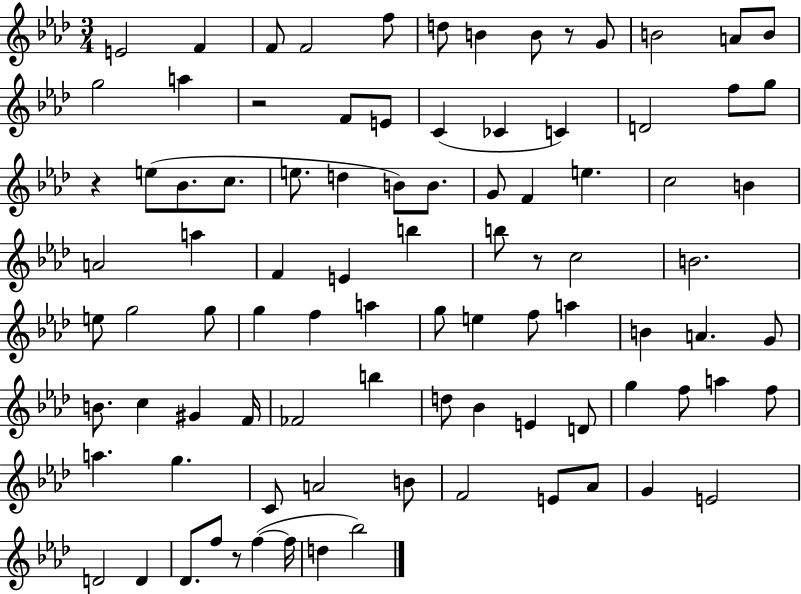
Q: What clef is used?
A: treble